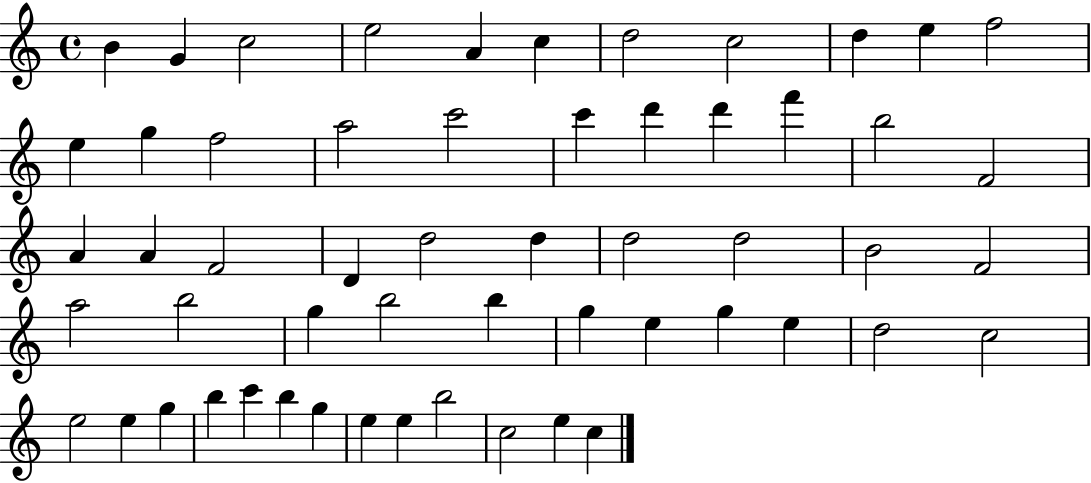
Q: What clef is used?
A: treble